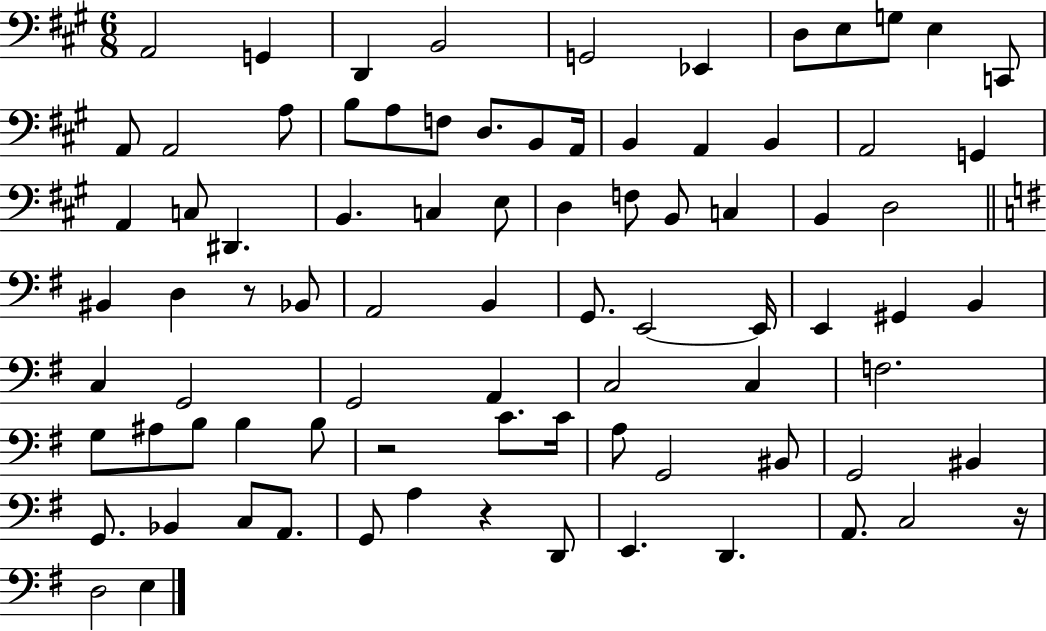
X:1
T:
M:6/8
L:1/8
K:A clef=bass
A,,4 =G,,2 | D,,2 B,,4 | =G,,4 _E,,2 | D, E, =G, E,2 =C,, |
A,, A,,4 A, | B, A, =F, D,3/2 B,, A,,/2 | B,,2 A,,2 B,,2 | A,,4 =G,,2 |
A,,2 =C, ^D,,3 | B,,3 =C,2 E, | D,2 =F, B,, =C,2 | B,,2 D,4 ||
K:Em clef=bass
^B,,2 D,2 z _B,, | A,,4 B,,2 | G,,3/2 E,,4- E,,/2 | E,,2 ^G,,2 B,,2 |
C,2 G,,4 | G,,4 A,,2 | C,4 C,2 | =F,6 |
G, ^A, B, B,2 B, | z4 C3/2 C/2 | A, G,,4 ^B,, | G,,4 ^B,,2 |
G,,3/2 _B,,2 C, A,,3/2 | G,, A,2 z2 D,, | E,,3 D,,3 | A,,3/2 C,4 z/2 |
D,4 E,2 |]